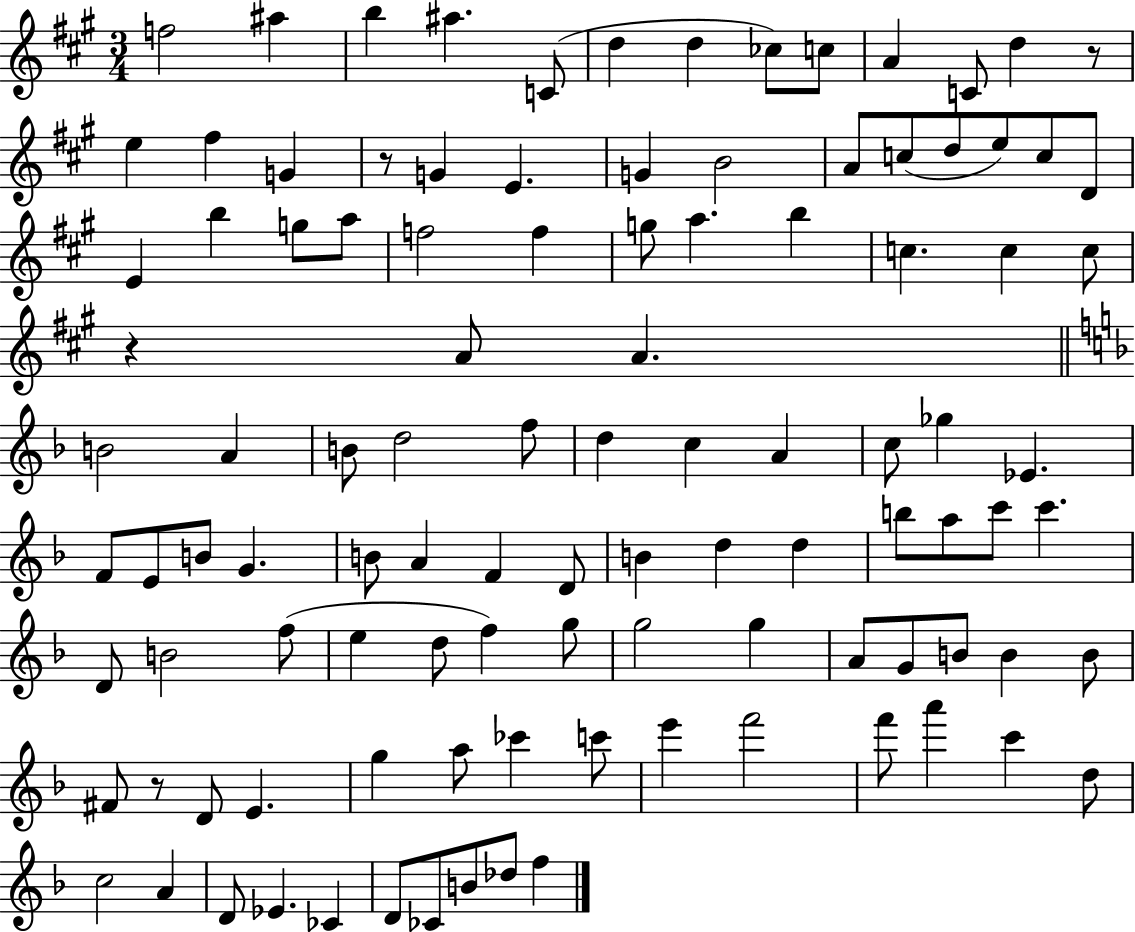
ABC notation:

X:1
T:
M:3/4
L:1/8
K:A
=f4 ^a2 | b2 ^a3 (=C | d2 d2 _c) =c | A2 =C d2 z |
e2 f2 =G2 | z =G2 E3 | =G2 B4 | A (=c d e) =c D |
E2 b2 =g a | =f4 =f2 | =g a3 b2 | =c3 =c2 =c |
z2 A A3 ||
K:F
=B4 A2 | =B d4 f | d2 c2 A2 | c _g2 _E3 |
F E =B G3 | =B A2 F2 D | =B2 d2 d2 | =b a c' c'3 |
D =B4 (f | e2 d f2) g | g4 g2 | A G =B =B2 =B |
^F z D E3 | g2 a _c'2 =c' | e'2 f'4 | f' a'2 c'2 d |
c4 A2 | D _E3 _C2 | D _C =B _d f2 |]